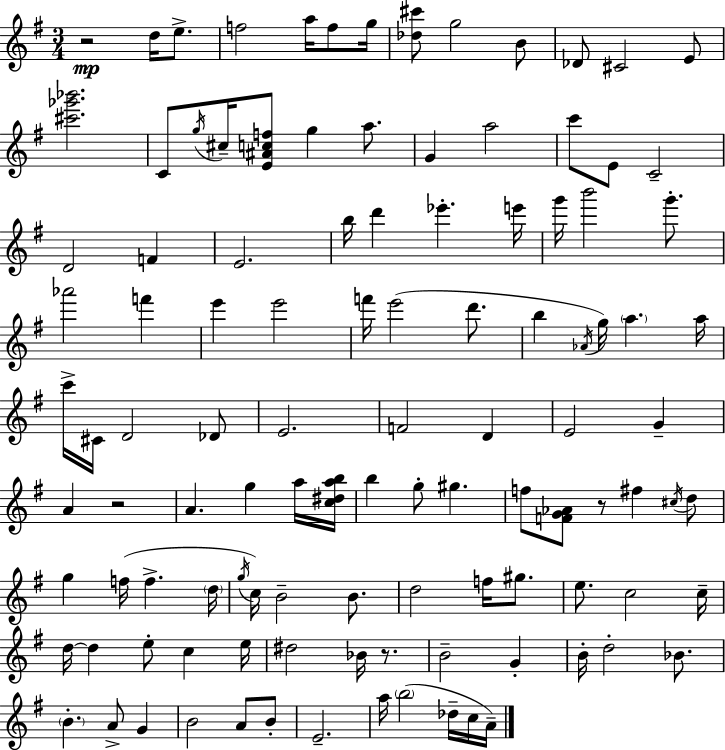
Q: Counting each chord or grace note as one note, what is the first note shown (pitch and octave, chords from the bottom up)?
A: D5